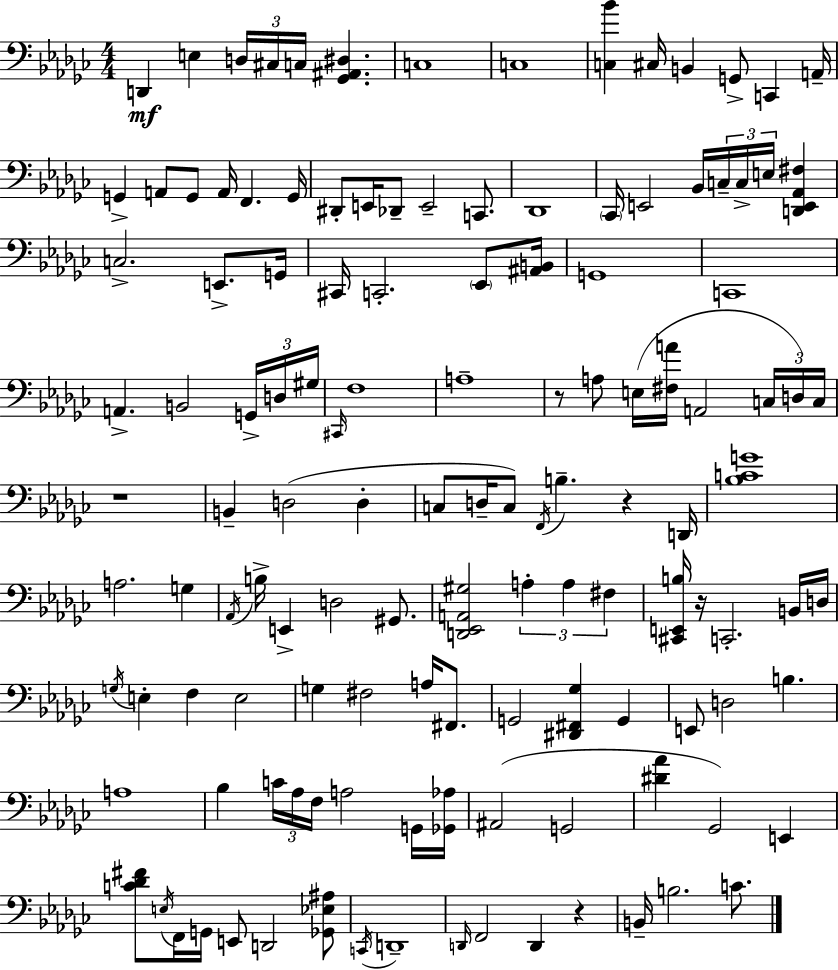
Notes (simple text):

D2/q E3/q 3(D3/s C#3/s C3/s) [Gb2,A#2,D#3]/q. C3/w C3/w [C3,Bb4]/q C#3/s B2/q G2/e C2/q A2/s G2/q A2/e G2/e A2/s F2/q. G2/s D#2/e E2/s Db2/e E2/h C2/e. Db2/w Cb2/s E2/h Bb2/s 3(C3/s C3/s E3/s) [D2,E2,Ab2,F#3]/q C3/h. E2/e. G2/s C#2/s C2/h. Eb2/e [A#2,B2]/s G2/w C2/w A2/q. B2/h 3(G2/s D3/s G#3/s) {C#2/s} F3/w A3/w R/e A3/e E3/s [F#3,A4]/s A2/h 3(C3/s D3/s C3/s) R/w B2/q D3/h D3/q C3/e D3/s C3/e {F2/s} B3/q. R/q D2/s [Bb3,C4,G4]/w A3/h. G3/q {Ab2/s} B3/s E2/q D3/h G#2/e. [D2,Eb2,A2,G#3]/h 3(A3/q A3/q F#3/q) [C#2,E2,B3]/s R/s C2/h. B2/s D3/s {G3/s} E3/q F3/q E3/h G3/q F#3/h A3/s F#2/e. G2/h [D#2,F#2,Gb3]/q G2/q E2/e D3/h B3/q. A3/w Bb3/q 3(C4/s Ab3/s F3/s) A3/h G2/s [Gb2,Ab3]/s A#2/h G2/h [D#4,Ab4]/q Gb2/h E2/q [C4,Db4,F#4]/e {E3/s} F2/s G2/s E2/e D2/h [Gb2,Eb3,A#3]/e {C2/s} D2/w {D2/s} F2/h D2/q R/q B2/s B3/h. C4/e.